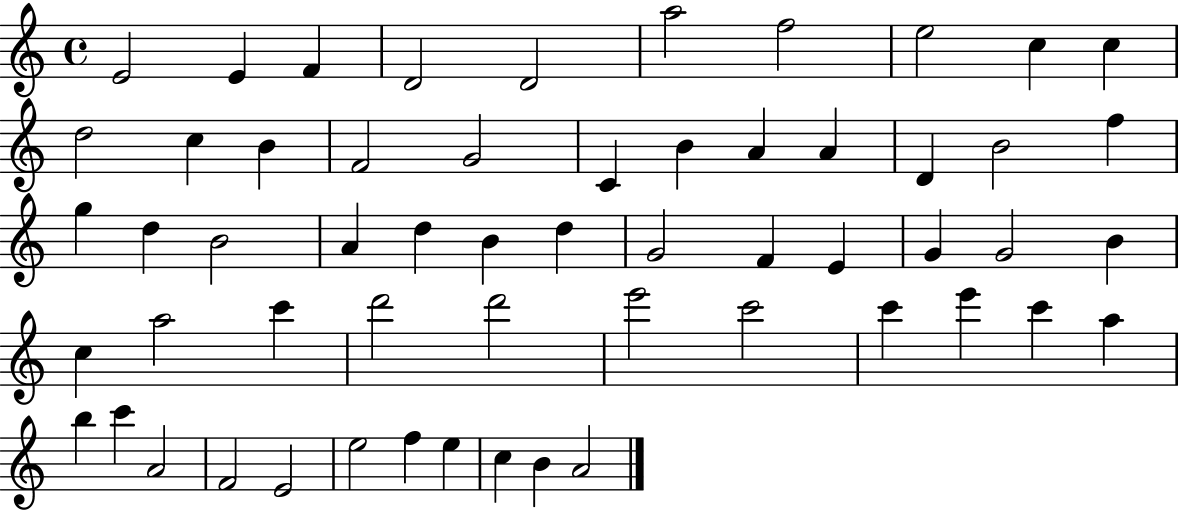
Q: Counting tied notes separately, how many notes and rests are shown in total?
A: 57